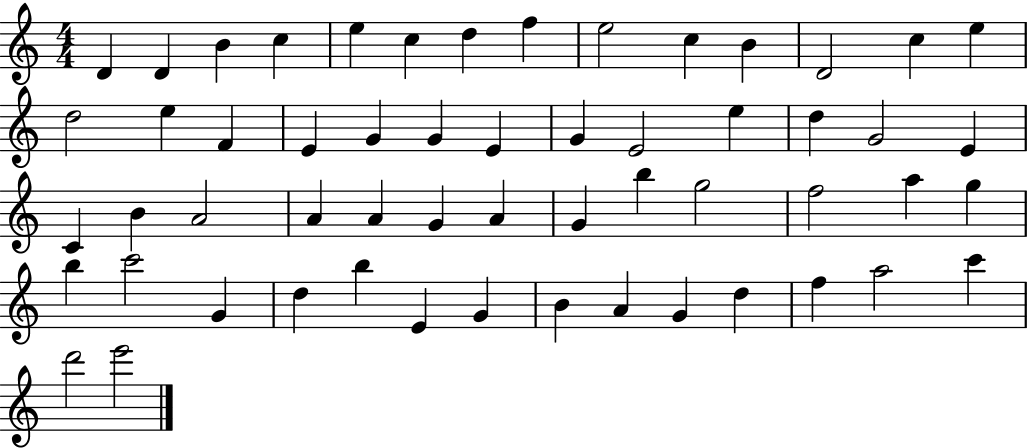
X:1
T:
M:4/4
L:1/8
K:C
D2 D2 B2 c2 | e2 c2 d2 f2 | e4 c2 B2 | D4 c2 e2 |
d4 e2 F2 | E2 G2 G2 E2 | G2 E4 e2 | d2 G4 E2 |
C2 B2 A4 | A2 A2 G2 A2 | G2 b2 g4 | f4 a2 g2 |
b2 c'4 G2 | d2 b2 E2 G2 | B2 A2 G2 d2 | f2 a4 c'2 |
d'4 e'4 |]